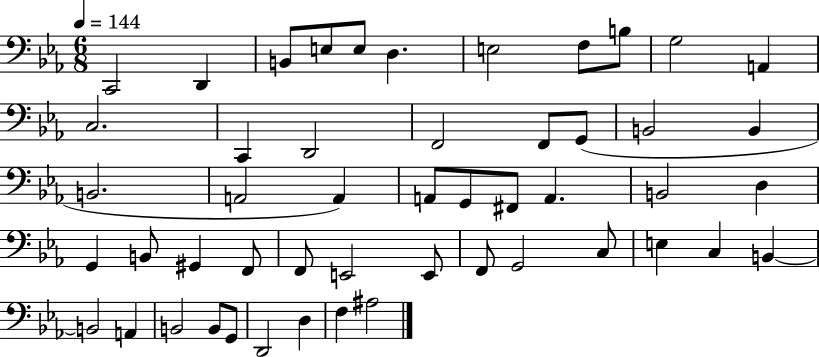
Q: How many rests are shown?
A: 0